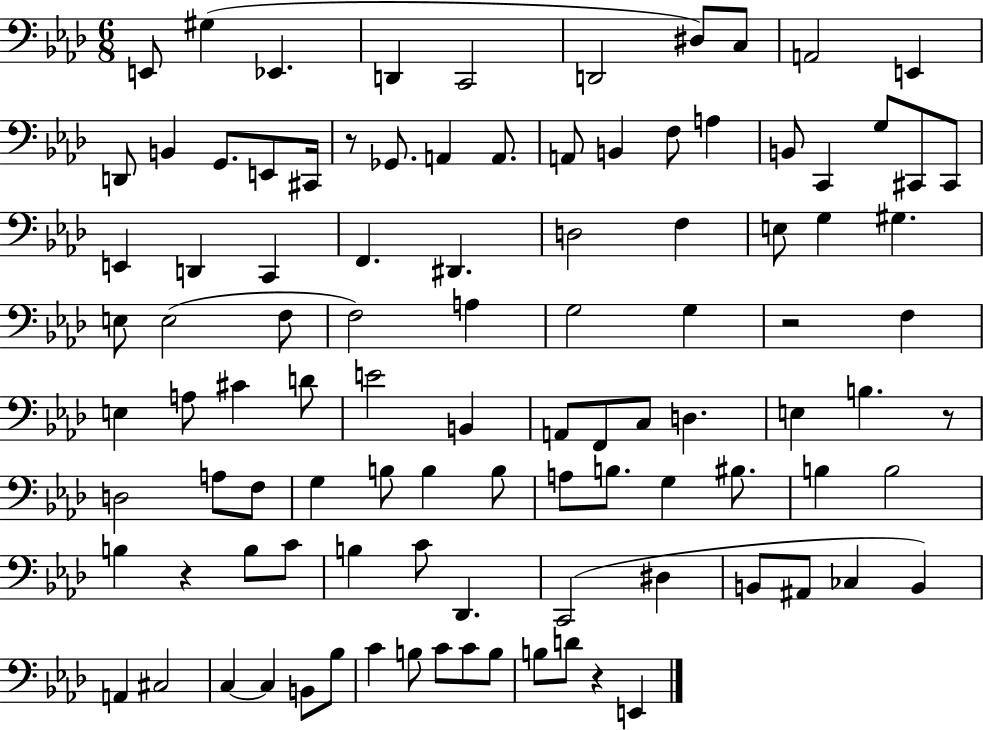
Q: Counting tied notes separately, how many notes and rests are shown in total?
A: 101